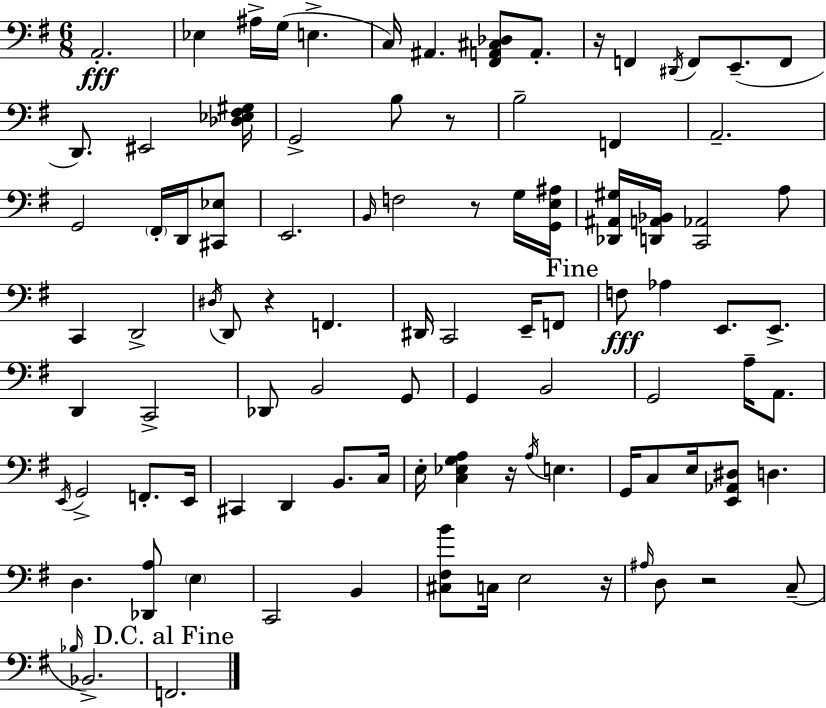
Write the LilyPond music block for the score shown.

{
  \clef bass
  \numericTimeSignature
  \time 6/8
  \key e \minor
  a,2.-.\fff | ees4 ais16-> g16( e4.-> | c16) ais,4. <fis, a, cis des>8 a,8.-. | r16 f,4 \acciaccatura { dis,16 } f,8 e,8.--( f,8 | \break d,8.) eis,2 <des ees fis gis>16 | g,2-> b8 r8 | b2-- f,4 | a,2.-- | \break g,2 \parenthesize fis,16-. d,16 <cis, ees>8 | e,2. | \grace { b,16 } f2 r8 g16 <g, e ais>16 | <des, ais, gis>16 <d, a, bes,>16 <c, aes,>2 a8 | \break c,4 d,2-> | \acciaccatura { dis16 } d,8 r4 f,4. | dis,16 c,2 e,16-- f,8 | \once \override Score.RehearsalMark.break-visibility = #begin-of-line-invisible \once \override Score.RehearsalMark.self-alignment-X = #RIGHT \mark "Fine" f8\fff aes4 e,8. e,8.-> | \break d,4 c,2-> | des,8 b,2 g,8 | g,4 b,2 | g,2 a16-- a,8. | \break \acciaccatura { e,16 } g,2-> f,8.-. e,16 | cis,4 d,4 b,8. c16 | e16-. <c ees g a>4 r16 \acciaccatura { a16 } e4. | g,16 c8 e16 <e, aes, dis>8 d4. | \break d4. <des, a>8 \parenthesize e4 | c,2 b,4 | <cis fis b'>8 c16 e2 r16 | \grace { ais16 } d8 r2 c8--( | \break \grace { bes16 } bes,2.->) | f,2. | \once \override Score.RehearsalMark.break-visibility = #begin-of-line-invisible \once \override Score.RehearsalMark.self-alignment-X = #RIGHT \mark "D.C. al Fine" \bar "|."
}